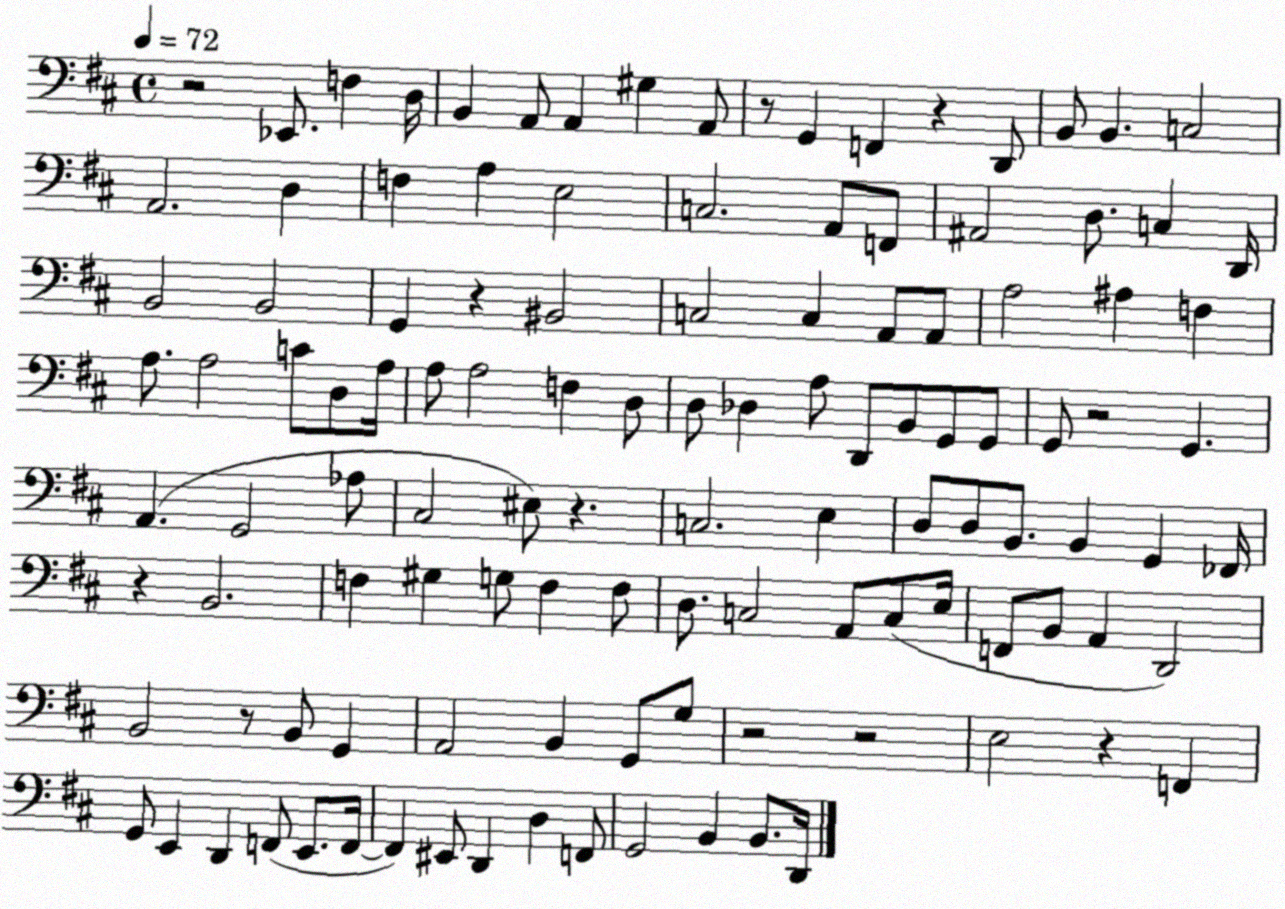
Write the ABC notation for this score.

X:1
T:
M:C
L:1/8
Q:1/4=72
K:D clef=bass
z4 _E,,3/2 =F,2 D,/2 | B,,2 A,, A,,2 ^G,2 A,, | z G,,2 =F,,2 z2 D,, | B,, B,,3 =C,4 |
A,,6 D,2 | =F,2 A,2 E,4 | =C,6 A,, =F,, | ^A,,4 D,3/2 =C,2 D,,/2 |
B,,4 B,,4 | G,,2 z2 ^B,,4 | =C,4 =C,2 A,, A,, | A,4 ^A,2 =F,2 |
A,3/2 A,4 =C D, A,/2 | A, A,4 =F,2 D, | D, _D,2 A, =D,, B,, G,, G,, | G,, z4 G,,3 |
(A,,3 G,,4 _A, | C,4 ^E,) z3 | =C,6 E,2 | D, D, B,,3/2 B,,2 G,,2 _F,,/2 |
z2 B,,6 | =F,2 ^G,2 =G, =F,2 =F, | D,3/2 =C,4 A,, (=C, E,/2 | =F,, B,, A,,2 D,,4) |
B,,4 z B,, G,,2 | A,,4 B,,2 G,, G, | z4 z4 | E,4 z2 =F,,2 |
G,, E,,2 D,,2 (=F,, E,,3/2 =F,,/2- | =F,,2) ^E,, D,,2 D,2 =F,, | G,,4 B,,2 B,,3/2 D,,/2 |]